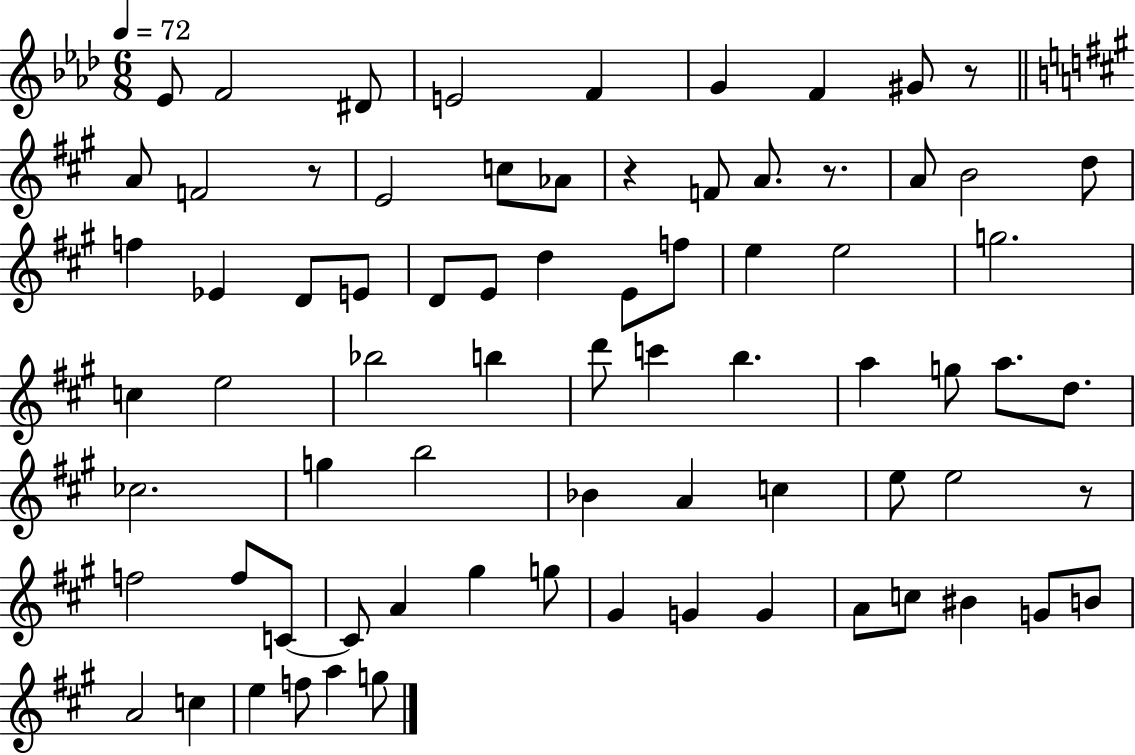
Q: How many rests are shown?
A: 5